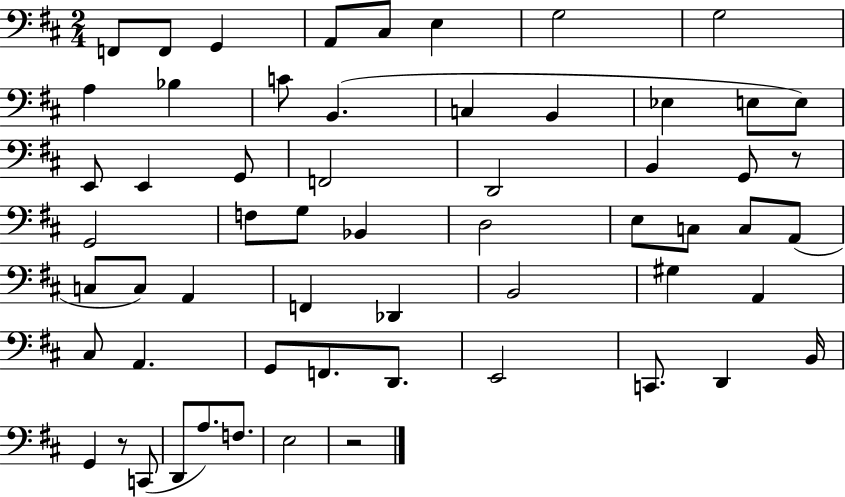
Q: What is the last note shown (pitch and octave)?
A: E3